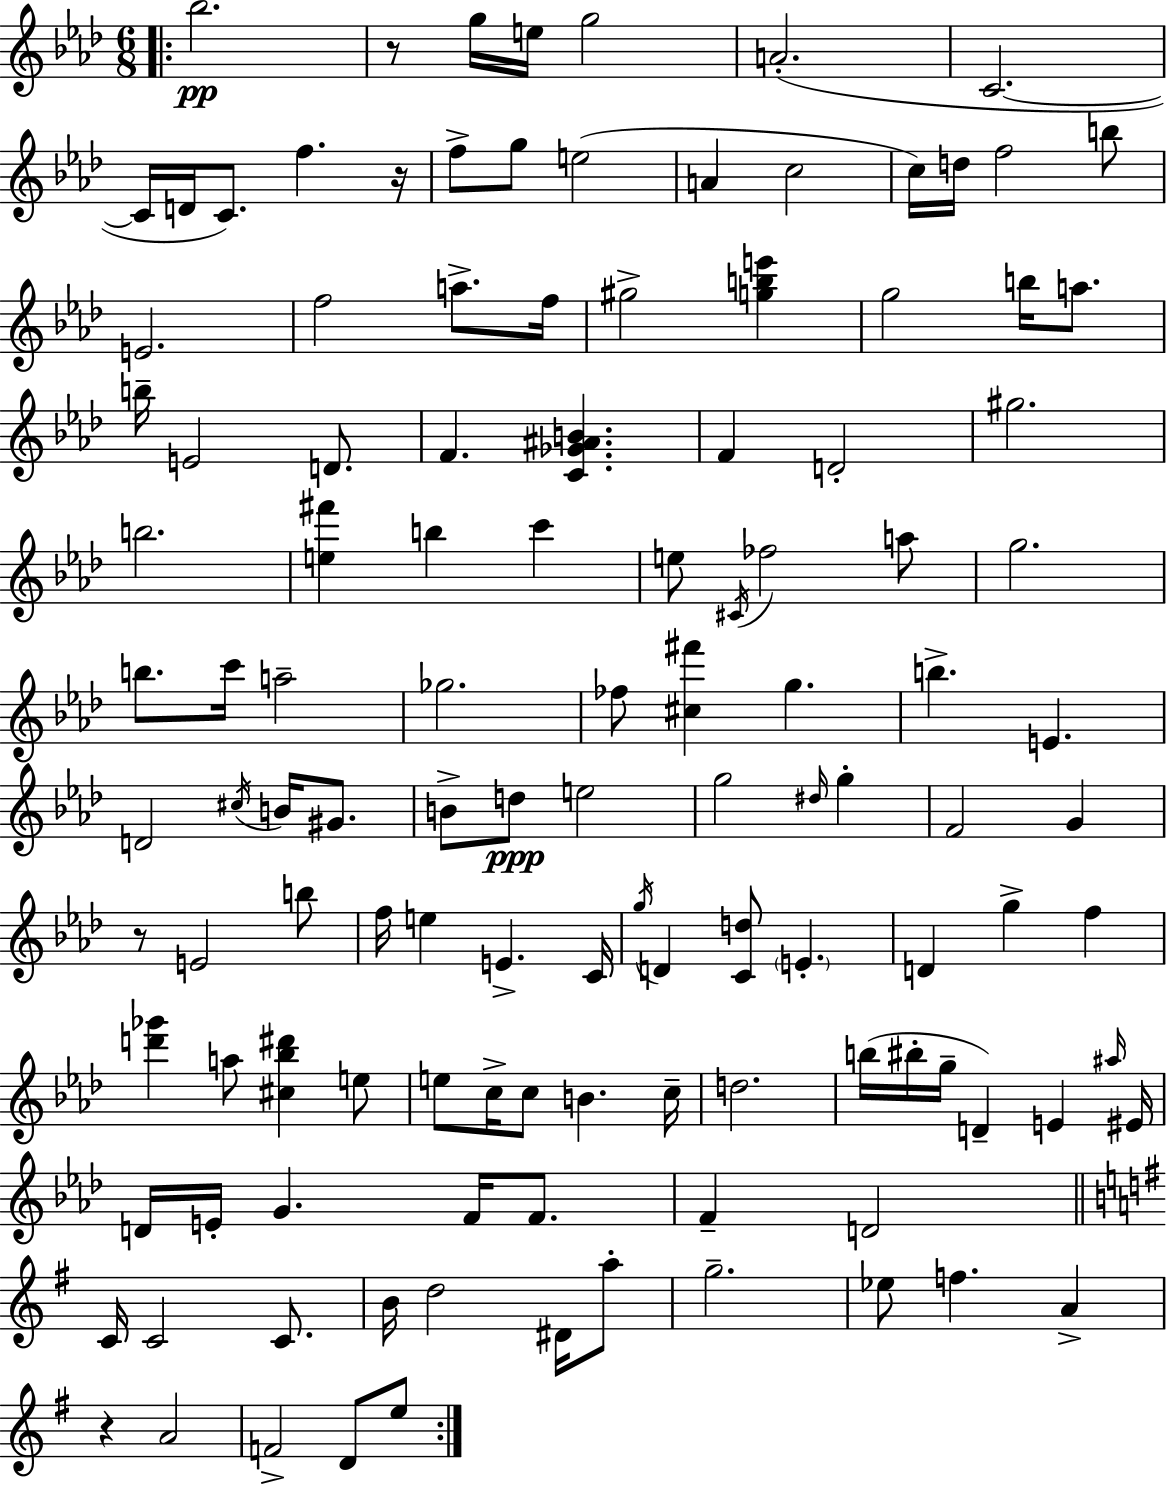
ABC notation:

X:1
T:
M:6/8
L:1/8
K:Fm
|: !pp!b6 | z g/2 =e/2 g4 | (.=A6 | C6- |
C/2 =D/2 C3/2) f3 z/2 | !accent!f g (=e4 | =A2 c4 | c/2) =d/2 f4 =b |
=E6 | f4 !accent!=a3/2 f/2 | !accent!^g4 [=g=b=e']2 | g4 =b/2 =a3/2 |
!tenuto!=b/2 =E4 =D3/2 | F3 [C_G^A=B]3 | F2 .=D4 | ^g6 |
=b6 | [=e^f']2 =b2 c'2 | =e {/^C/2} _f4 =a | g6 |
=b3/2 c'/2 !tenuto!=a4 | _g6 | _f [^c^f']2 g3 | !accent!=b3 =E3 |
=D4 {/^c/2} =B/2 ^G3/2 | !accent!=B !ppp!=d =e4 | g4 {^d/2} .g2 | F4 G2 |
z =E4 =b | f/2 =e2 !accent!=E3 C/2 | {/g/2} =D2 [C=d] .=E3 | =D2 !accent!g2 f2 |
[=d'_g']2 =a [^cb^d']2 =e | =e !accent!c/2 c =B3 !tenuto!c/2 | =d6 | (=b/2 .^b/2 !tenuto!g/2 !tenuto!=D2) =E2 {^a/2} ^E/2 |
=D/2 .=E/2 G3 F/2 F3/2 | !tenuto!F2 =D4 ||
K:G
C/2 C4 C3/2 | B/2 d4 ^D/2 .a | !tenuto!g6 | _e =f3 !accent!A2 |
z2 A4 | !accent!=F4 D e :|